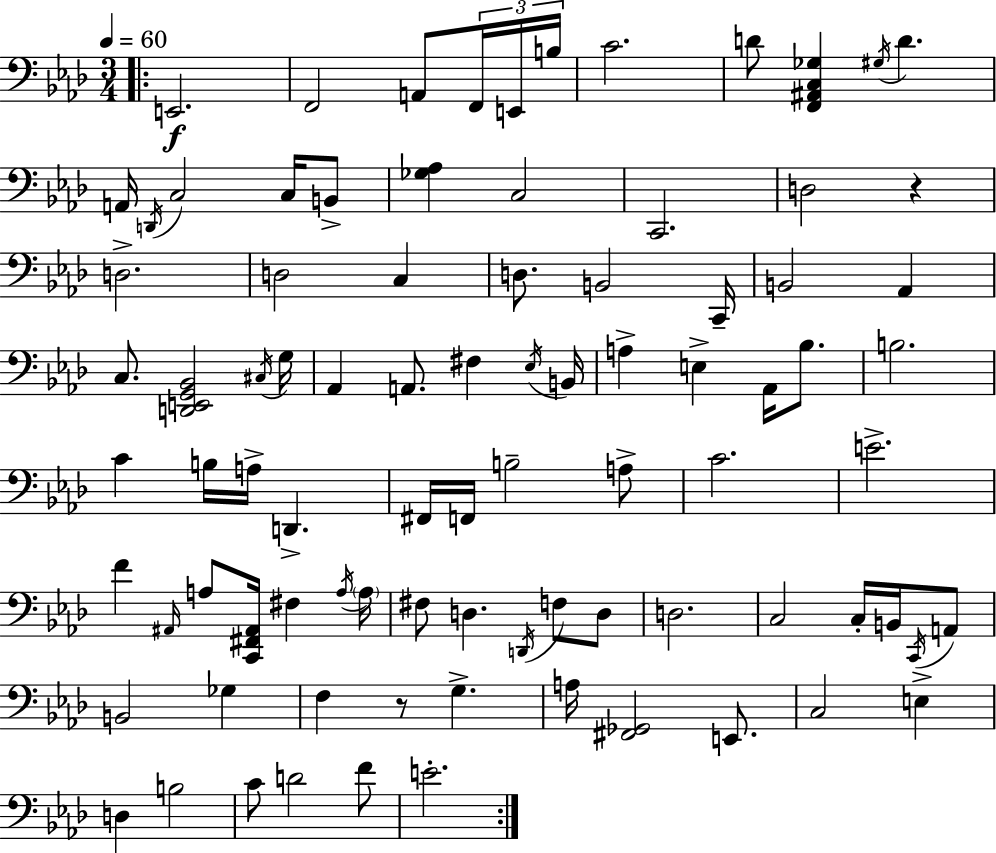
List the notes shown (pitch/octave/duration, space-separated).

E2/h. F2/h A2/e 3(F2/s E2/s B3/s) C4/h. D4/e [F2,A#2,C3,Gb3]/q {G#3/s} D4/q. A2/s {D2/s} C3/h C3/s B2/e [Gb3,Ab3]/q C3/h C2/h. D3/h R/q D3/h. D3/h C3/q D3/e. B2/h C2/s B2/h Ab2/q C3/e. [D2,E2,G2,Bb2]/h {C#3/s} G3/s Ab2/q A2/e. F#3/q {Eb3/s} B2/s A3/q E3/q Ab2/s Bb3/e. B3/h. C4/q B3/s A3/s D2/q. F#2/s F2/s B3/h A3/e C4/h. E4/h. F4/q {A#2/s} A3/e [C2,F#2,A#2]/s F#3/q {A3/s} A3/s F#3/e D3/q. {D2/s} F3/e D3/e D3/h. C3/h C3/s B2/s {C2/s} A2/e B2/h Gb3/q F3/q R/e G3/q. A3/s [F#2,Gb2]/h E2/e. C3/h E3/q D3/q B3/h C4/e D4/h F4/e E4/h.